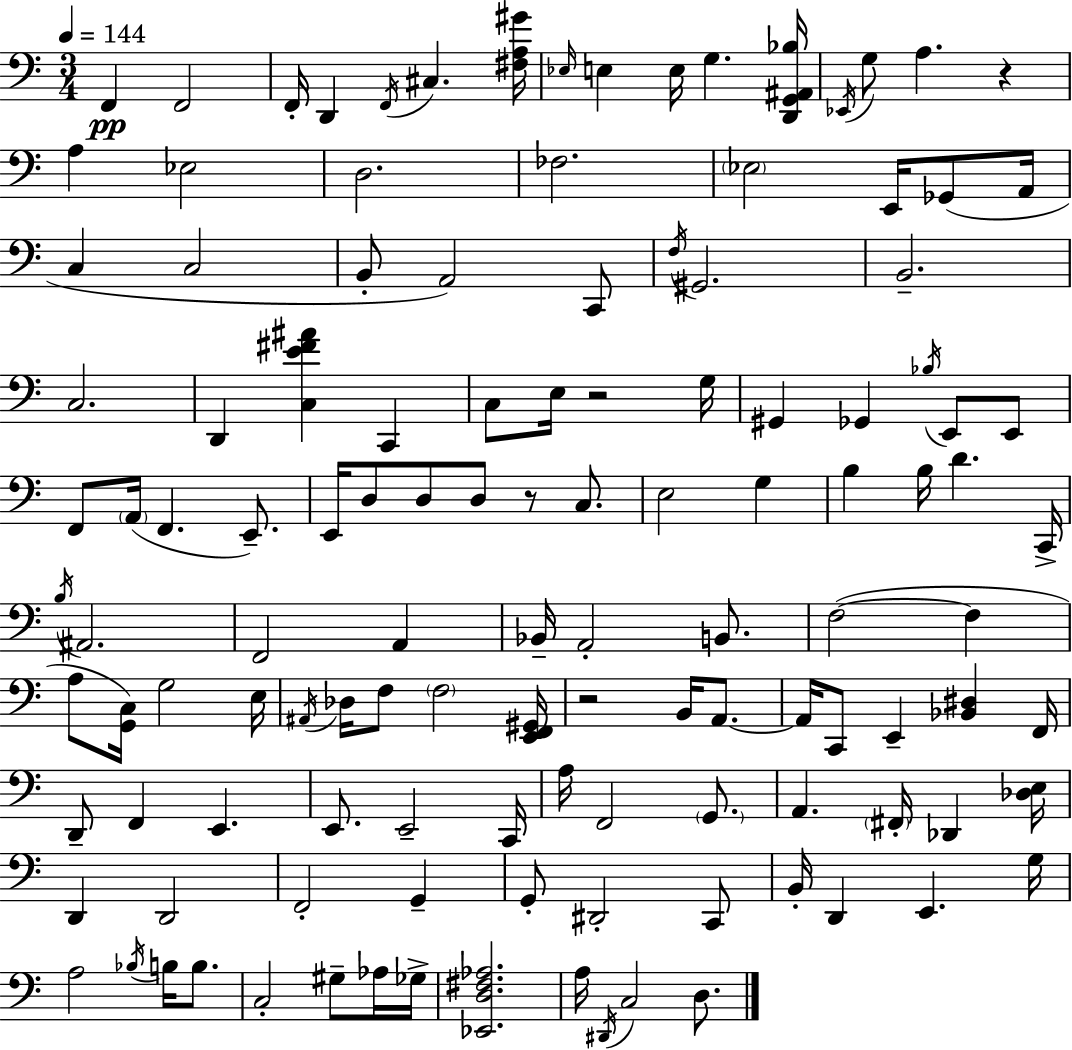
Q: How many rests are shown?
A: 4